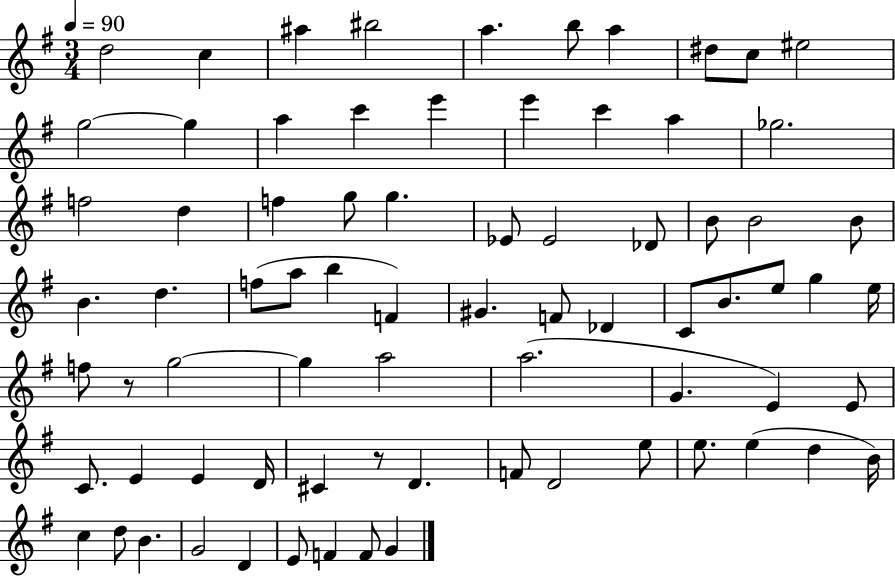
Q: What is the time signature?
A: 3/4